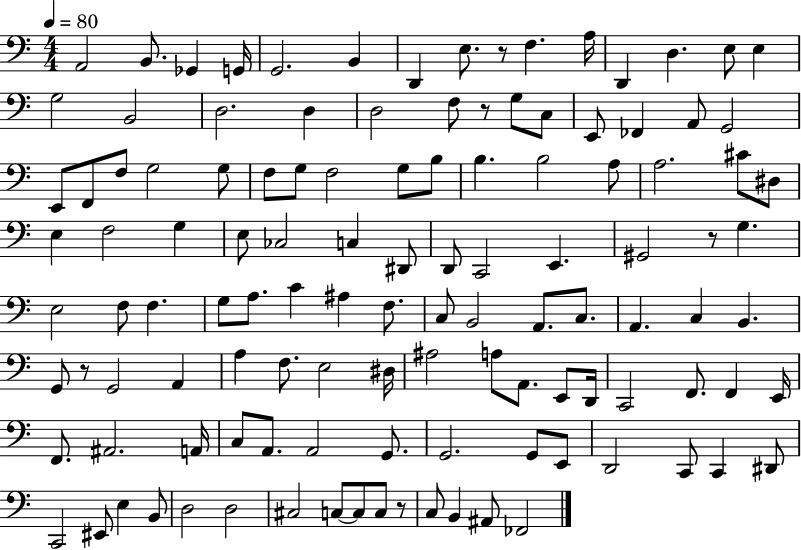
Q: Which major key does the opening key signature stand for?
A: C major